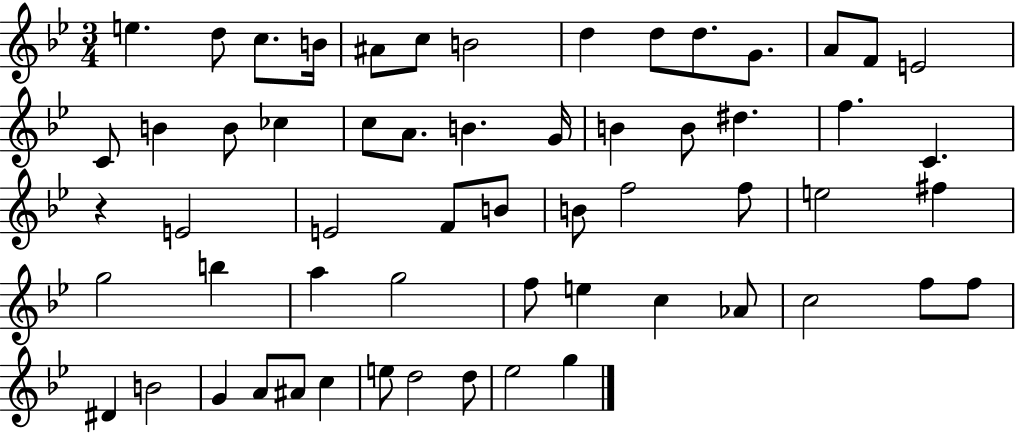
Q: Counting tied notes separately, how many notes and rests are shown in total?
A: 59